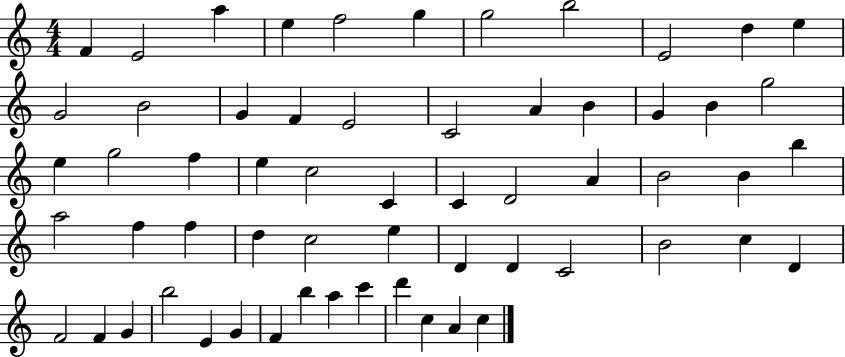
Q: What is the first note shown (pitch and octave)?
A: F4